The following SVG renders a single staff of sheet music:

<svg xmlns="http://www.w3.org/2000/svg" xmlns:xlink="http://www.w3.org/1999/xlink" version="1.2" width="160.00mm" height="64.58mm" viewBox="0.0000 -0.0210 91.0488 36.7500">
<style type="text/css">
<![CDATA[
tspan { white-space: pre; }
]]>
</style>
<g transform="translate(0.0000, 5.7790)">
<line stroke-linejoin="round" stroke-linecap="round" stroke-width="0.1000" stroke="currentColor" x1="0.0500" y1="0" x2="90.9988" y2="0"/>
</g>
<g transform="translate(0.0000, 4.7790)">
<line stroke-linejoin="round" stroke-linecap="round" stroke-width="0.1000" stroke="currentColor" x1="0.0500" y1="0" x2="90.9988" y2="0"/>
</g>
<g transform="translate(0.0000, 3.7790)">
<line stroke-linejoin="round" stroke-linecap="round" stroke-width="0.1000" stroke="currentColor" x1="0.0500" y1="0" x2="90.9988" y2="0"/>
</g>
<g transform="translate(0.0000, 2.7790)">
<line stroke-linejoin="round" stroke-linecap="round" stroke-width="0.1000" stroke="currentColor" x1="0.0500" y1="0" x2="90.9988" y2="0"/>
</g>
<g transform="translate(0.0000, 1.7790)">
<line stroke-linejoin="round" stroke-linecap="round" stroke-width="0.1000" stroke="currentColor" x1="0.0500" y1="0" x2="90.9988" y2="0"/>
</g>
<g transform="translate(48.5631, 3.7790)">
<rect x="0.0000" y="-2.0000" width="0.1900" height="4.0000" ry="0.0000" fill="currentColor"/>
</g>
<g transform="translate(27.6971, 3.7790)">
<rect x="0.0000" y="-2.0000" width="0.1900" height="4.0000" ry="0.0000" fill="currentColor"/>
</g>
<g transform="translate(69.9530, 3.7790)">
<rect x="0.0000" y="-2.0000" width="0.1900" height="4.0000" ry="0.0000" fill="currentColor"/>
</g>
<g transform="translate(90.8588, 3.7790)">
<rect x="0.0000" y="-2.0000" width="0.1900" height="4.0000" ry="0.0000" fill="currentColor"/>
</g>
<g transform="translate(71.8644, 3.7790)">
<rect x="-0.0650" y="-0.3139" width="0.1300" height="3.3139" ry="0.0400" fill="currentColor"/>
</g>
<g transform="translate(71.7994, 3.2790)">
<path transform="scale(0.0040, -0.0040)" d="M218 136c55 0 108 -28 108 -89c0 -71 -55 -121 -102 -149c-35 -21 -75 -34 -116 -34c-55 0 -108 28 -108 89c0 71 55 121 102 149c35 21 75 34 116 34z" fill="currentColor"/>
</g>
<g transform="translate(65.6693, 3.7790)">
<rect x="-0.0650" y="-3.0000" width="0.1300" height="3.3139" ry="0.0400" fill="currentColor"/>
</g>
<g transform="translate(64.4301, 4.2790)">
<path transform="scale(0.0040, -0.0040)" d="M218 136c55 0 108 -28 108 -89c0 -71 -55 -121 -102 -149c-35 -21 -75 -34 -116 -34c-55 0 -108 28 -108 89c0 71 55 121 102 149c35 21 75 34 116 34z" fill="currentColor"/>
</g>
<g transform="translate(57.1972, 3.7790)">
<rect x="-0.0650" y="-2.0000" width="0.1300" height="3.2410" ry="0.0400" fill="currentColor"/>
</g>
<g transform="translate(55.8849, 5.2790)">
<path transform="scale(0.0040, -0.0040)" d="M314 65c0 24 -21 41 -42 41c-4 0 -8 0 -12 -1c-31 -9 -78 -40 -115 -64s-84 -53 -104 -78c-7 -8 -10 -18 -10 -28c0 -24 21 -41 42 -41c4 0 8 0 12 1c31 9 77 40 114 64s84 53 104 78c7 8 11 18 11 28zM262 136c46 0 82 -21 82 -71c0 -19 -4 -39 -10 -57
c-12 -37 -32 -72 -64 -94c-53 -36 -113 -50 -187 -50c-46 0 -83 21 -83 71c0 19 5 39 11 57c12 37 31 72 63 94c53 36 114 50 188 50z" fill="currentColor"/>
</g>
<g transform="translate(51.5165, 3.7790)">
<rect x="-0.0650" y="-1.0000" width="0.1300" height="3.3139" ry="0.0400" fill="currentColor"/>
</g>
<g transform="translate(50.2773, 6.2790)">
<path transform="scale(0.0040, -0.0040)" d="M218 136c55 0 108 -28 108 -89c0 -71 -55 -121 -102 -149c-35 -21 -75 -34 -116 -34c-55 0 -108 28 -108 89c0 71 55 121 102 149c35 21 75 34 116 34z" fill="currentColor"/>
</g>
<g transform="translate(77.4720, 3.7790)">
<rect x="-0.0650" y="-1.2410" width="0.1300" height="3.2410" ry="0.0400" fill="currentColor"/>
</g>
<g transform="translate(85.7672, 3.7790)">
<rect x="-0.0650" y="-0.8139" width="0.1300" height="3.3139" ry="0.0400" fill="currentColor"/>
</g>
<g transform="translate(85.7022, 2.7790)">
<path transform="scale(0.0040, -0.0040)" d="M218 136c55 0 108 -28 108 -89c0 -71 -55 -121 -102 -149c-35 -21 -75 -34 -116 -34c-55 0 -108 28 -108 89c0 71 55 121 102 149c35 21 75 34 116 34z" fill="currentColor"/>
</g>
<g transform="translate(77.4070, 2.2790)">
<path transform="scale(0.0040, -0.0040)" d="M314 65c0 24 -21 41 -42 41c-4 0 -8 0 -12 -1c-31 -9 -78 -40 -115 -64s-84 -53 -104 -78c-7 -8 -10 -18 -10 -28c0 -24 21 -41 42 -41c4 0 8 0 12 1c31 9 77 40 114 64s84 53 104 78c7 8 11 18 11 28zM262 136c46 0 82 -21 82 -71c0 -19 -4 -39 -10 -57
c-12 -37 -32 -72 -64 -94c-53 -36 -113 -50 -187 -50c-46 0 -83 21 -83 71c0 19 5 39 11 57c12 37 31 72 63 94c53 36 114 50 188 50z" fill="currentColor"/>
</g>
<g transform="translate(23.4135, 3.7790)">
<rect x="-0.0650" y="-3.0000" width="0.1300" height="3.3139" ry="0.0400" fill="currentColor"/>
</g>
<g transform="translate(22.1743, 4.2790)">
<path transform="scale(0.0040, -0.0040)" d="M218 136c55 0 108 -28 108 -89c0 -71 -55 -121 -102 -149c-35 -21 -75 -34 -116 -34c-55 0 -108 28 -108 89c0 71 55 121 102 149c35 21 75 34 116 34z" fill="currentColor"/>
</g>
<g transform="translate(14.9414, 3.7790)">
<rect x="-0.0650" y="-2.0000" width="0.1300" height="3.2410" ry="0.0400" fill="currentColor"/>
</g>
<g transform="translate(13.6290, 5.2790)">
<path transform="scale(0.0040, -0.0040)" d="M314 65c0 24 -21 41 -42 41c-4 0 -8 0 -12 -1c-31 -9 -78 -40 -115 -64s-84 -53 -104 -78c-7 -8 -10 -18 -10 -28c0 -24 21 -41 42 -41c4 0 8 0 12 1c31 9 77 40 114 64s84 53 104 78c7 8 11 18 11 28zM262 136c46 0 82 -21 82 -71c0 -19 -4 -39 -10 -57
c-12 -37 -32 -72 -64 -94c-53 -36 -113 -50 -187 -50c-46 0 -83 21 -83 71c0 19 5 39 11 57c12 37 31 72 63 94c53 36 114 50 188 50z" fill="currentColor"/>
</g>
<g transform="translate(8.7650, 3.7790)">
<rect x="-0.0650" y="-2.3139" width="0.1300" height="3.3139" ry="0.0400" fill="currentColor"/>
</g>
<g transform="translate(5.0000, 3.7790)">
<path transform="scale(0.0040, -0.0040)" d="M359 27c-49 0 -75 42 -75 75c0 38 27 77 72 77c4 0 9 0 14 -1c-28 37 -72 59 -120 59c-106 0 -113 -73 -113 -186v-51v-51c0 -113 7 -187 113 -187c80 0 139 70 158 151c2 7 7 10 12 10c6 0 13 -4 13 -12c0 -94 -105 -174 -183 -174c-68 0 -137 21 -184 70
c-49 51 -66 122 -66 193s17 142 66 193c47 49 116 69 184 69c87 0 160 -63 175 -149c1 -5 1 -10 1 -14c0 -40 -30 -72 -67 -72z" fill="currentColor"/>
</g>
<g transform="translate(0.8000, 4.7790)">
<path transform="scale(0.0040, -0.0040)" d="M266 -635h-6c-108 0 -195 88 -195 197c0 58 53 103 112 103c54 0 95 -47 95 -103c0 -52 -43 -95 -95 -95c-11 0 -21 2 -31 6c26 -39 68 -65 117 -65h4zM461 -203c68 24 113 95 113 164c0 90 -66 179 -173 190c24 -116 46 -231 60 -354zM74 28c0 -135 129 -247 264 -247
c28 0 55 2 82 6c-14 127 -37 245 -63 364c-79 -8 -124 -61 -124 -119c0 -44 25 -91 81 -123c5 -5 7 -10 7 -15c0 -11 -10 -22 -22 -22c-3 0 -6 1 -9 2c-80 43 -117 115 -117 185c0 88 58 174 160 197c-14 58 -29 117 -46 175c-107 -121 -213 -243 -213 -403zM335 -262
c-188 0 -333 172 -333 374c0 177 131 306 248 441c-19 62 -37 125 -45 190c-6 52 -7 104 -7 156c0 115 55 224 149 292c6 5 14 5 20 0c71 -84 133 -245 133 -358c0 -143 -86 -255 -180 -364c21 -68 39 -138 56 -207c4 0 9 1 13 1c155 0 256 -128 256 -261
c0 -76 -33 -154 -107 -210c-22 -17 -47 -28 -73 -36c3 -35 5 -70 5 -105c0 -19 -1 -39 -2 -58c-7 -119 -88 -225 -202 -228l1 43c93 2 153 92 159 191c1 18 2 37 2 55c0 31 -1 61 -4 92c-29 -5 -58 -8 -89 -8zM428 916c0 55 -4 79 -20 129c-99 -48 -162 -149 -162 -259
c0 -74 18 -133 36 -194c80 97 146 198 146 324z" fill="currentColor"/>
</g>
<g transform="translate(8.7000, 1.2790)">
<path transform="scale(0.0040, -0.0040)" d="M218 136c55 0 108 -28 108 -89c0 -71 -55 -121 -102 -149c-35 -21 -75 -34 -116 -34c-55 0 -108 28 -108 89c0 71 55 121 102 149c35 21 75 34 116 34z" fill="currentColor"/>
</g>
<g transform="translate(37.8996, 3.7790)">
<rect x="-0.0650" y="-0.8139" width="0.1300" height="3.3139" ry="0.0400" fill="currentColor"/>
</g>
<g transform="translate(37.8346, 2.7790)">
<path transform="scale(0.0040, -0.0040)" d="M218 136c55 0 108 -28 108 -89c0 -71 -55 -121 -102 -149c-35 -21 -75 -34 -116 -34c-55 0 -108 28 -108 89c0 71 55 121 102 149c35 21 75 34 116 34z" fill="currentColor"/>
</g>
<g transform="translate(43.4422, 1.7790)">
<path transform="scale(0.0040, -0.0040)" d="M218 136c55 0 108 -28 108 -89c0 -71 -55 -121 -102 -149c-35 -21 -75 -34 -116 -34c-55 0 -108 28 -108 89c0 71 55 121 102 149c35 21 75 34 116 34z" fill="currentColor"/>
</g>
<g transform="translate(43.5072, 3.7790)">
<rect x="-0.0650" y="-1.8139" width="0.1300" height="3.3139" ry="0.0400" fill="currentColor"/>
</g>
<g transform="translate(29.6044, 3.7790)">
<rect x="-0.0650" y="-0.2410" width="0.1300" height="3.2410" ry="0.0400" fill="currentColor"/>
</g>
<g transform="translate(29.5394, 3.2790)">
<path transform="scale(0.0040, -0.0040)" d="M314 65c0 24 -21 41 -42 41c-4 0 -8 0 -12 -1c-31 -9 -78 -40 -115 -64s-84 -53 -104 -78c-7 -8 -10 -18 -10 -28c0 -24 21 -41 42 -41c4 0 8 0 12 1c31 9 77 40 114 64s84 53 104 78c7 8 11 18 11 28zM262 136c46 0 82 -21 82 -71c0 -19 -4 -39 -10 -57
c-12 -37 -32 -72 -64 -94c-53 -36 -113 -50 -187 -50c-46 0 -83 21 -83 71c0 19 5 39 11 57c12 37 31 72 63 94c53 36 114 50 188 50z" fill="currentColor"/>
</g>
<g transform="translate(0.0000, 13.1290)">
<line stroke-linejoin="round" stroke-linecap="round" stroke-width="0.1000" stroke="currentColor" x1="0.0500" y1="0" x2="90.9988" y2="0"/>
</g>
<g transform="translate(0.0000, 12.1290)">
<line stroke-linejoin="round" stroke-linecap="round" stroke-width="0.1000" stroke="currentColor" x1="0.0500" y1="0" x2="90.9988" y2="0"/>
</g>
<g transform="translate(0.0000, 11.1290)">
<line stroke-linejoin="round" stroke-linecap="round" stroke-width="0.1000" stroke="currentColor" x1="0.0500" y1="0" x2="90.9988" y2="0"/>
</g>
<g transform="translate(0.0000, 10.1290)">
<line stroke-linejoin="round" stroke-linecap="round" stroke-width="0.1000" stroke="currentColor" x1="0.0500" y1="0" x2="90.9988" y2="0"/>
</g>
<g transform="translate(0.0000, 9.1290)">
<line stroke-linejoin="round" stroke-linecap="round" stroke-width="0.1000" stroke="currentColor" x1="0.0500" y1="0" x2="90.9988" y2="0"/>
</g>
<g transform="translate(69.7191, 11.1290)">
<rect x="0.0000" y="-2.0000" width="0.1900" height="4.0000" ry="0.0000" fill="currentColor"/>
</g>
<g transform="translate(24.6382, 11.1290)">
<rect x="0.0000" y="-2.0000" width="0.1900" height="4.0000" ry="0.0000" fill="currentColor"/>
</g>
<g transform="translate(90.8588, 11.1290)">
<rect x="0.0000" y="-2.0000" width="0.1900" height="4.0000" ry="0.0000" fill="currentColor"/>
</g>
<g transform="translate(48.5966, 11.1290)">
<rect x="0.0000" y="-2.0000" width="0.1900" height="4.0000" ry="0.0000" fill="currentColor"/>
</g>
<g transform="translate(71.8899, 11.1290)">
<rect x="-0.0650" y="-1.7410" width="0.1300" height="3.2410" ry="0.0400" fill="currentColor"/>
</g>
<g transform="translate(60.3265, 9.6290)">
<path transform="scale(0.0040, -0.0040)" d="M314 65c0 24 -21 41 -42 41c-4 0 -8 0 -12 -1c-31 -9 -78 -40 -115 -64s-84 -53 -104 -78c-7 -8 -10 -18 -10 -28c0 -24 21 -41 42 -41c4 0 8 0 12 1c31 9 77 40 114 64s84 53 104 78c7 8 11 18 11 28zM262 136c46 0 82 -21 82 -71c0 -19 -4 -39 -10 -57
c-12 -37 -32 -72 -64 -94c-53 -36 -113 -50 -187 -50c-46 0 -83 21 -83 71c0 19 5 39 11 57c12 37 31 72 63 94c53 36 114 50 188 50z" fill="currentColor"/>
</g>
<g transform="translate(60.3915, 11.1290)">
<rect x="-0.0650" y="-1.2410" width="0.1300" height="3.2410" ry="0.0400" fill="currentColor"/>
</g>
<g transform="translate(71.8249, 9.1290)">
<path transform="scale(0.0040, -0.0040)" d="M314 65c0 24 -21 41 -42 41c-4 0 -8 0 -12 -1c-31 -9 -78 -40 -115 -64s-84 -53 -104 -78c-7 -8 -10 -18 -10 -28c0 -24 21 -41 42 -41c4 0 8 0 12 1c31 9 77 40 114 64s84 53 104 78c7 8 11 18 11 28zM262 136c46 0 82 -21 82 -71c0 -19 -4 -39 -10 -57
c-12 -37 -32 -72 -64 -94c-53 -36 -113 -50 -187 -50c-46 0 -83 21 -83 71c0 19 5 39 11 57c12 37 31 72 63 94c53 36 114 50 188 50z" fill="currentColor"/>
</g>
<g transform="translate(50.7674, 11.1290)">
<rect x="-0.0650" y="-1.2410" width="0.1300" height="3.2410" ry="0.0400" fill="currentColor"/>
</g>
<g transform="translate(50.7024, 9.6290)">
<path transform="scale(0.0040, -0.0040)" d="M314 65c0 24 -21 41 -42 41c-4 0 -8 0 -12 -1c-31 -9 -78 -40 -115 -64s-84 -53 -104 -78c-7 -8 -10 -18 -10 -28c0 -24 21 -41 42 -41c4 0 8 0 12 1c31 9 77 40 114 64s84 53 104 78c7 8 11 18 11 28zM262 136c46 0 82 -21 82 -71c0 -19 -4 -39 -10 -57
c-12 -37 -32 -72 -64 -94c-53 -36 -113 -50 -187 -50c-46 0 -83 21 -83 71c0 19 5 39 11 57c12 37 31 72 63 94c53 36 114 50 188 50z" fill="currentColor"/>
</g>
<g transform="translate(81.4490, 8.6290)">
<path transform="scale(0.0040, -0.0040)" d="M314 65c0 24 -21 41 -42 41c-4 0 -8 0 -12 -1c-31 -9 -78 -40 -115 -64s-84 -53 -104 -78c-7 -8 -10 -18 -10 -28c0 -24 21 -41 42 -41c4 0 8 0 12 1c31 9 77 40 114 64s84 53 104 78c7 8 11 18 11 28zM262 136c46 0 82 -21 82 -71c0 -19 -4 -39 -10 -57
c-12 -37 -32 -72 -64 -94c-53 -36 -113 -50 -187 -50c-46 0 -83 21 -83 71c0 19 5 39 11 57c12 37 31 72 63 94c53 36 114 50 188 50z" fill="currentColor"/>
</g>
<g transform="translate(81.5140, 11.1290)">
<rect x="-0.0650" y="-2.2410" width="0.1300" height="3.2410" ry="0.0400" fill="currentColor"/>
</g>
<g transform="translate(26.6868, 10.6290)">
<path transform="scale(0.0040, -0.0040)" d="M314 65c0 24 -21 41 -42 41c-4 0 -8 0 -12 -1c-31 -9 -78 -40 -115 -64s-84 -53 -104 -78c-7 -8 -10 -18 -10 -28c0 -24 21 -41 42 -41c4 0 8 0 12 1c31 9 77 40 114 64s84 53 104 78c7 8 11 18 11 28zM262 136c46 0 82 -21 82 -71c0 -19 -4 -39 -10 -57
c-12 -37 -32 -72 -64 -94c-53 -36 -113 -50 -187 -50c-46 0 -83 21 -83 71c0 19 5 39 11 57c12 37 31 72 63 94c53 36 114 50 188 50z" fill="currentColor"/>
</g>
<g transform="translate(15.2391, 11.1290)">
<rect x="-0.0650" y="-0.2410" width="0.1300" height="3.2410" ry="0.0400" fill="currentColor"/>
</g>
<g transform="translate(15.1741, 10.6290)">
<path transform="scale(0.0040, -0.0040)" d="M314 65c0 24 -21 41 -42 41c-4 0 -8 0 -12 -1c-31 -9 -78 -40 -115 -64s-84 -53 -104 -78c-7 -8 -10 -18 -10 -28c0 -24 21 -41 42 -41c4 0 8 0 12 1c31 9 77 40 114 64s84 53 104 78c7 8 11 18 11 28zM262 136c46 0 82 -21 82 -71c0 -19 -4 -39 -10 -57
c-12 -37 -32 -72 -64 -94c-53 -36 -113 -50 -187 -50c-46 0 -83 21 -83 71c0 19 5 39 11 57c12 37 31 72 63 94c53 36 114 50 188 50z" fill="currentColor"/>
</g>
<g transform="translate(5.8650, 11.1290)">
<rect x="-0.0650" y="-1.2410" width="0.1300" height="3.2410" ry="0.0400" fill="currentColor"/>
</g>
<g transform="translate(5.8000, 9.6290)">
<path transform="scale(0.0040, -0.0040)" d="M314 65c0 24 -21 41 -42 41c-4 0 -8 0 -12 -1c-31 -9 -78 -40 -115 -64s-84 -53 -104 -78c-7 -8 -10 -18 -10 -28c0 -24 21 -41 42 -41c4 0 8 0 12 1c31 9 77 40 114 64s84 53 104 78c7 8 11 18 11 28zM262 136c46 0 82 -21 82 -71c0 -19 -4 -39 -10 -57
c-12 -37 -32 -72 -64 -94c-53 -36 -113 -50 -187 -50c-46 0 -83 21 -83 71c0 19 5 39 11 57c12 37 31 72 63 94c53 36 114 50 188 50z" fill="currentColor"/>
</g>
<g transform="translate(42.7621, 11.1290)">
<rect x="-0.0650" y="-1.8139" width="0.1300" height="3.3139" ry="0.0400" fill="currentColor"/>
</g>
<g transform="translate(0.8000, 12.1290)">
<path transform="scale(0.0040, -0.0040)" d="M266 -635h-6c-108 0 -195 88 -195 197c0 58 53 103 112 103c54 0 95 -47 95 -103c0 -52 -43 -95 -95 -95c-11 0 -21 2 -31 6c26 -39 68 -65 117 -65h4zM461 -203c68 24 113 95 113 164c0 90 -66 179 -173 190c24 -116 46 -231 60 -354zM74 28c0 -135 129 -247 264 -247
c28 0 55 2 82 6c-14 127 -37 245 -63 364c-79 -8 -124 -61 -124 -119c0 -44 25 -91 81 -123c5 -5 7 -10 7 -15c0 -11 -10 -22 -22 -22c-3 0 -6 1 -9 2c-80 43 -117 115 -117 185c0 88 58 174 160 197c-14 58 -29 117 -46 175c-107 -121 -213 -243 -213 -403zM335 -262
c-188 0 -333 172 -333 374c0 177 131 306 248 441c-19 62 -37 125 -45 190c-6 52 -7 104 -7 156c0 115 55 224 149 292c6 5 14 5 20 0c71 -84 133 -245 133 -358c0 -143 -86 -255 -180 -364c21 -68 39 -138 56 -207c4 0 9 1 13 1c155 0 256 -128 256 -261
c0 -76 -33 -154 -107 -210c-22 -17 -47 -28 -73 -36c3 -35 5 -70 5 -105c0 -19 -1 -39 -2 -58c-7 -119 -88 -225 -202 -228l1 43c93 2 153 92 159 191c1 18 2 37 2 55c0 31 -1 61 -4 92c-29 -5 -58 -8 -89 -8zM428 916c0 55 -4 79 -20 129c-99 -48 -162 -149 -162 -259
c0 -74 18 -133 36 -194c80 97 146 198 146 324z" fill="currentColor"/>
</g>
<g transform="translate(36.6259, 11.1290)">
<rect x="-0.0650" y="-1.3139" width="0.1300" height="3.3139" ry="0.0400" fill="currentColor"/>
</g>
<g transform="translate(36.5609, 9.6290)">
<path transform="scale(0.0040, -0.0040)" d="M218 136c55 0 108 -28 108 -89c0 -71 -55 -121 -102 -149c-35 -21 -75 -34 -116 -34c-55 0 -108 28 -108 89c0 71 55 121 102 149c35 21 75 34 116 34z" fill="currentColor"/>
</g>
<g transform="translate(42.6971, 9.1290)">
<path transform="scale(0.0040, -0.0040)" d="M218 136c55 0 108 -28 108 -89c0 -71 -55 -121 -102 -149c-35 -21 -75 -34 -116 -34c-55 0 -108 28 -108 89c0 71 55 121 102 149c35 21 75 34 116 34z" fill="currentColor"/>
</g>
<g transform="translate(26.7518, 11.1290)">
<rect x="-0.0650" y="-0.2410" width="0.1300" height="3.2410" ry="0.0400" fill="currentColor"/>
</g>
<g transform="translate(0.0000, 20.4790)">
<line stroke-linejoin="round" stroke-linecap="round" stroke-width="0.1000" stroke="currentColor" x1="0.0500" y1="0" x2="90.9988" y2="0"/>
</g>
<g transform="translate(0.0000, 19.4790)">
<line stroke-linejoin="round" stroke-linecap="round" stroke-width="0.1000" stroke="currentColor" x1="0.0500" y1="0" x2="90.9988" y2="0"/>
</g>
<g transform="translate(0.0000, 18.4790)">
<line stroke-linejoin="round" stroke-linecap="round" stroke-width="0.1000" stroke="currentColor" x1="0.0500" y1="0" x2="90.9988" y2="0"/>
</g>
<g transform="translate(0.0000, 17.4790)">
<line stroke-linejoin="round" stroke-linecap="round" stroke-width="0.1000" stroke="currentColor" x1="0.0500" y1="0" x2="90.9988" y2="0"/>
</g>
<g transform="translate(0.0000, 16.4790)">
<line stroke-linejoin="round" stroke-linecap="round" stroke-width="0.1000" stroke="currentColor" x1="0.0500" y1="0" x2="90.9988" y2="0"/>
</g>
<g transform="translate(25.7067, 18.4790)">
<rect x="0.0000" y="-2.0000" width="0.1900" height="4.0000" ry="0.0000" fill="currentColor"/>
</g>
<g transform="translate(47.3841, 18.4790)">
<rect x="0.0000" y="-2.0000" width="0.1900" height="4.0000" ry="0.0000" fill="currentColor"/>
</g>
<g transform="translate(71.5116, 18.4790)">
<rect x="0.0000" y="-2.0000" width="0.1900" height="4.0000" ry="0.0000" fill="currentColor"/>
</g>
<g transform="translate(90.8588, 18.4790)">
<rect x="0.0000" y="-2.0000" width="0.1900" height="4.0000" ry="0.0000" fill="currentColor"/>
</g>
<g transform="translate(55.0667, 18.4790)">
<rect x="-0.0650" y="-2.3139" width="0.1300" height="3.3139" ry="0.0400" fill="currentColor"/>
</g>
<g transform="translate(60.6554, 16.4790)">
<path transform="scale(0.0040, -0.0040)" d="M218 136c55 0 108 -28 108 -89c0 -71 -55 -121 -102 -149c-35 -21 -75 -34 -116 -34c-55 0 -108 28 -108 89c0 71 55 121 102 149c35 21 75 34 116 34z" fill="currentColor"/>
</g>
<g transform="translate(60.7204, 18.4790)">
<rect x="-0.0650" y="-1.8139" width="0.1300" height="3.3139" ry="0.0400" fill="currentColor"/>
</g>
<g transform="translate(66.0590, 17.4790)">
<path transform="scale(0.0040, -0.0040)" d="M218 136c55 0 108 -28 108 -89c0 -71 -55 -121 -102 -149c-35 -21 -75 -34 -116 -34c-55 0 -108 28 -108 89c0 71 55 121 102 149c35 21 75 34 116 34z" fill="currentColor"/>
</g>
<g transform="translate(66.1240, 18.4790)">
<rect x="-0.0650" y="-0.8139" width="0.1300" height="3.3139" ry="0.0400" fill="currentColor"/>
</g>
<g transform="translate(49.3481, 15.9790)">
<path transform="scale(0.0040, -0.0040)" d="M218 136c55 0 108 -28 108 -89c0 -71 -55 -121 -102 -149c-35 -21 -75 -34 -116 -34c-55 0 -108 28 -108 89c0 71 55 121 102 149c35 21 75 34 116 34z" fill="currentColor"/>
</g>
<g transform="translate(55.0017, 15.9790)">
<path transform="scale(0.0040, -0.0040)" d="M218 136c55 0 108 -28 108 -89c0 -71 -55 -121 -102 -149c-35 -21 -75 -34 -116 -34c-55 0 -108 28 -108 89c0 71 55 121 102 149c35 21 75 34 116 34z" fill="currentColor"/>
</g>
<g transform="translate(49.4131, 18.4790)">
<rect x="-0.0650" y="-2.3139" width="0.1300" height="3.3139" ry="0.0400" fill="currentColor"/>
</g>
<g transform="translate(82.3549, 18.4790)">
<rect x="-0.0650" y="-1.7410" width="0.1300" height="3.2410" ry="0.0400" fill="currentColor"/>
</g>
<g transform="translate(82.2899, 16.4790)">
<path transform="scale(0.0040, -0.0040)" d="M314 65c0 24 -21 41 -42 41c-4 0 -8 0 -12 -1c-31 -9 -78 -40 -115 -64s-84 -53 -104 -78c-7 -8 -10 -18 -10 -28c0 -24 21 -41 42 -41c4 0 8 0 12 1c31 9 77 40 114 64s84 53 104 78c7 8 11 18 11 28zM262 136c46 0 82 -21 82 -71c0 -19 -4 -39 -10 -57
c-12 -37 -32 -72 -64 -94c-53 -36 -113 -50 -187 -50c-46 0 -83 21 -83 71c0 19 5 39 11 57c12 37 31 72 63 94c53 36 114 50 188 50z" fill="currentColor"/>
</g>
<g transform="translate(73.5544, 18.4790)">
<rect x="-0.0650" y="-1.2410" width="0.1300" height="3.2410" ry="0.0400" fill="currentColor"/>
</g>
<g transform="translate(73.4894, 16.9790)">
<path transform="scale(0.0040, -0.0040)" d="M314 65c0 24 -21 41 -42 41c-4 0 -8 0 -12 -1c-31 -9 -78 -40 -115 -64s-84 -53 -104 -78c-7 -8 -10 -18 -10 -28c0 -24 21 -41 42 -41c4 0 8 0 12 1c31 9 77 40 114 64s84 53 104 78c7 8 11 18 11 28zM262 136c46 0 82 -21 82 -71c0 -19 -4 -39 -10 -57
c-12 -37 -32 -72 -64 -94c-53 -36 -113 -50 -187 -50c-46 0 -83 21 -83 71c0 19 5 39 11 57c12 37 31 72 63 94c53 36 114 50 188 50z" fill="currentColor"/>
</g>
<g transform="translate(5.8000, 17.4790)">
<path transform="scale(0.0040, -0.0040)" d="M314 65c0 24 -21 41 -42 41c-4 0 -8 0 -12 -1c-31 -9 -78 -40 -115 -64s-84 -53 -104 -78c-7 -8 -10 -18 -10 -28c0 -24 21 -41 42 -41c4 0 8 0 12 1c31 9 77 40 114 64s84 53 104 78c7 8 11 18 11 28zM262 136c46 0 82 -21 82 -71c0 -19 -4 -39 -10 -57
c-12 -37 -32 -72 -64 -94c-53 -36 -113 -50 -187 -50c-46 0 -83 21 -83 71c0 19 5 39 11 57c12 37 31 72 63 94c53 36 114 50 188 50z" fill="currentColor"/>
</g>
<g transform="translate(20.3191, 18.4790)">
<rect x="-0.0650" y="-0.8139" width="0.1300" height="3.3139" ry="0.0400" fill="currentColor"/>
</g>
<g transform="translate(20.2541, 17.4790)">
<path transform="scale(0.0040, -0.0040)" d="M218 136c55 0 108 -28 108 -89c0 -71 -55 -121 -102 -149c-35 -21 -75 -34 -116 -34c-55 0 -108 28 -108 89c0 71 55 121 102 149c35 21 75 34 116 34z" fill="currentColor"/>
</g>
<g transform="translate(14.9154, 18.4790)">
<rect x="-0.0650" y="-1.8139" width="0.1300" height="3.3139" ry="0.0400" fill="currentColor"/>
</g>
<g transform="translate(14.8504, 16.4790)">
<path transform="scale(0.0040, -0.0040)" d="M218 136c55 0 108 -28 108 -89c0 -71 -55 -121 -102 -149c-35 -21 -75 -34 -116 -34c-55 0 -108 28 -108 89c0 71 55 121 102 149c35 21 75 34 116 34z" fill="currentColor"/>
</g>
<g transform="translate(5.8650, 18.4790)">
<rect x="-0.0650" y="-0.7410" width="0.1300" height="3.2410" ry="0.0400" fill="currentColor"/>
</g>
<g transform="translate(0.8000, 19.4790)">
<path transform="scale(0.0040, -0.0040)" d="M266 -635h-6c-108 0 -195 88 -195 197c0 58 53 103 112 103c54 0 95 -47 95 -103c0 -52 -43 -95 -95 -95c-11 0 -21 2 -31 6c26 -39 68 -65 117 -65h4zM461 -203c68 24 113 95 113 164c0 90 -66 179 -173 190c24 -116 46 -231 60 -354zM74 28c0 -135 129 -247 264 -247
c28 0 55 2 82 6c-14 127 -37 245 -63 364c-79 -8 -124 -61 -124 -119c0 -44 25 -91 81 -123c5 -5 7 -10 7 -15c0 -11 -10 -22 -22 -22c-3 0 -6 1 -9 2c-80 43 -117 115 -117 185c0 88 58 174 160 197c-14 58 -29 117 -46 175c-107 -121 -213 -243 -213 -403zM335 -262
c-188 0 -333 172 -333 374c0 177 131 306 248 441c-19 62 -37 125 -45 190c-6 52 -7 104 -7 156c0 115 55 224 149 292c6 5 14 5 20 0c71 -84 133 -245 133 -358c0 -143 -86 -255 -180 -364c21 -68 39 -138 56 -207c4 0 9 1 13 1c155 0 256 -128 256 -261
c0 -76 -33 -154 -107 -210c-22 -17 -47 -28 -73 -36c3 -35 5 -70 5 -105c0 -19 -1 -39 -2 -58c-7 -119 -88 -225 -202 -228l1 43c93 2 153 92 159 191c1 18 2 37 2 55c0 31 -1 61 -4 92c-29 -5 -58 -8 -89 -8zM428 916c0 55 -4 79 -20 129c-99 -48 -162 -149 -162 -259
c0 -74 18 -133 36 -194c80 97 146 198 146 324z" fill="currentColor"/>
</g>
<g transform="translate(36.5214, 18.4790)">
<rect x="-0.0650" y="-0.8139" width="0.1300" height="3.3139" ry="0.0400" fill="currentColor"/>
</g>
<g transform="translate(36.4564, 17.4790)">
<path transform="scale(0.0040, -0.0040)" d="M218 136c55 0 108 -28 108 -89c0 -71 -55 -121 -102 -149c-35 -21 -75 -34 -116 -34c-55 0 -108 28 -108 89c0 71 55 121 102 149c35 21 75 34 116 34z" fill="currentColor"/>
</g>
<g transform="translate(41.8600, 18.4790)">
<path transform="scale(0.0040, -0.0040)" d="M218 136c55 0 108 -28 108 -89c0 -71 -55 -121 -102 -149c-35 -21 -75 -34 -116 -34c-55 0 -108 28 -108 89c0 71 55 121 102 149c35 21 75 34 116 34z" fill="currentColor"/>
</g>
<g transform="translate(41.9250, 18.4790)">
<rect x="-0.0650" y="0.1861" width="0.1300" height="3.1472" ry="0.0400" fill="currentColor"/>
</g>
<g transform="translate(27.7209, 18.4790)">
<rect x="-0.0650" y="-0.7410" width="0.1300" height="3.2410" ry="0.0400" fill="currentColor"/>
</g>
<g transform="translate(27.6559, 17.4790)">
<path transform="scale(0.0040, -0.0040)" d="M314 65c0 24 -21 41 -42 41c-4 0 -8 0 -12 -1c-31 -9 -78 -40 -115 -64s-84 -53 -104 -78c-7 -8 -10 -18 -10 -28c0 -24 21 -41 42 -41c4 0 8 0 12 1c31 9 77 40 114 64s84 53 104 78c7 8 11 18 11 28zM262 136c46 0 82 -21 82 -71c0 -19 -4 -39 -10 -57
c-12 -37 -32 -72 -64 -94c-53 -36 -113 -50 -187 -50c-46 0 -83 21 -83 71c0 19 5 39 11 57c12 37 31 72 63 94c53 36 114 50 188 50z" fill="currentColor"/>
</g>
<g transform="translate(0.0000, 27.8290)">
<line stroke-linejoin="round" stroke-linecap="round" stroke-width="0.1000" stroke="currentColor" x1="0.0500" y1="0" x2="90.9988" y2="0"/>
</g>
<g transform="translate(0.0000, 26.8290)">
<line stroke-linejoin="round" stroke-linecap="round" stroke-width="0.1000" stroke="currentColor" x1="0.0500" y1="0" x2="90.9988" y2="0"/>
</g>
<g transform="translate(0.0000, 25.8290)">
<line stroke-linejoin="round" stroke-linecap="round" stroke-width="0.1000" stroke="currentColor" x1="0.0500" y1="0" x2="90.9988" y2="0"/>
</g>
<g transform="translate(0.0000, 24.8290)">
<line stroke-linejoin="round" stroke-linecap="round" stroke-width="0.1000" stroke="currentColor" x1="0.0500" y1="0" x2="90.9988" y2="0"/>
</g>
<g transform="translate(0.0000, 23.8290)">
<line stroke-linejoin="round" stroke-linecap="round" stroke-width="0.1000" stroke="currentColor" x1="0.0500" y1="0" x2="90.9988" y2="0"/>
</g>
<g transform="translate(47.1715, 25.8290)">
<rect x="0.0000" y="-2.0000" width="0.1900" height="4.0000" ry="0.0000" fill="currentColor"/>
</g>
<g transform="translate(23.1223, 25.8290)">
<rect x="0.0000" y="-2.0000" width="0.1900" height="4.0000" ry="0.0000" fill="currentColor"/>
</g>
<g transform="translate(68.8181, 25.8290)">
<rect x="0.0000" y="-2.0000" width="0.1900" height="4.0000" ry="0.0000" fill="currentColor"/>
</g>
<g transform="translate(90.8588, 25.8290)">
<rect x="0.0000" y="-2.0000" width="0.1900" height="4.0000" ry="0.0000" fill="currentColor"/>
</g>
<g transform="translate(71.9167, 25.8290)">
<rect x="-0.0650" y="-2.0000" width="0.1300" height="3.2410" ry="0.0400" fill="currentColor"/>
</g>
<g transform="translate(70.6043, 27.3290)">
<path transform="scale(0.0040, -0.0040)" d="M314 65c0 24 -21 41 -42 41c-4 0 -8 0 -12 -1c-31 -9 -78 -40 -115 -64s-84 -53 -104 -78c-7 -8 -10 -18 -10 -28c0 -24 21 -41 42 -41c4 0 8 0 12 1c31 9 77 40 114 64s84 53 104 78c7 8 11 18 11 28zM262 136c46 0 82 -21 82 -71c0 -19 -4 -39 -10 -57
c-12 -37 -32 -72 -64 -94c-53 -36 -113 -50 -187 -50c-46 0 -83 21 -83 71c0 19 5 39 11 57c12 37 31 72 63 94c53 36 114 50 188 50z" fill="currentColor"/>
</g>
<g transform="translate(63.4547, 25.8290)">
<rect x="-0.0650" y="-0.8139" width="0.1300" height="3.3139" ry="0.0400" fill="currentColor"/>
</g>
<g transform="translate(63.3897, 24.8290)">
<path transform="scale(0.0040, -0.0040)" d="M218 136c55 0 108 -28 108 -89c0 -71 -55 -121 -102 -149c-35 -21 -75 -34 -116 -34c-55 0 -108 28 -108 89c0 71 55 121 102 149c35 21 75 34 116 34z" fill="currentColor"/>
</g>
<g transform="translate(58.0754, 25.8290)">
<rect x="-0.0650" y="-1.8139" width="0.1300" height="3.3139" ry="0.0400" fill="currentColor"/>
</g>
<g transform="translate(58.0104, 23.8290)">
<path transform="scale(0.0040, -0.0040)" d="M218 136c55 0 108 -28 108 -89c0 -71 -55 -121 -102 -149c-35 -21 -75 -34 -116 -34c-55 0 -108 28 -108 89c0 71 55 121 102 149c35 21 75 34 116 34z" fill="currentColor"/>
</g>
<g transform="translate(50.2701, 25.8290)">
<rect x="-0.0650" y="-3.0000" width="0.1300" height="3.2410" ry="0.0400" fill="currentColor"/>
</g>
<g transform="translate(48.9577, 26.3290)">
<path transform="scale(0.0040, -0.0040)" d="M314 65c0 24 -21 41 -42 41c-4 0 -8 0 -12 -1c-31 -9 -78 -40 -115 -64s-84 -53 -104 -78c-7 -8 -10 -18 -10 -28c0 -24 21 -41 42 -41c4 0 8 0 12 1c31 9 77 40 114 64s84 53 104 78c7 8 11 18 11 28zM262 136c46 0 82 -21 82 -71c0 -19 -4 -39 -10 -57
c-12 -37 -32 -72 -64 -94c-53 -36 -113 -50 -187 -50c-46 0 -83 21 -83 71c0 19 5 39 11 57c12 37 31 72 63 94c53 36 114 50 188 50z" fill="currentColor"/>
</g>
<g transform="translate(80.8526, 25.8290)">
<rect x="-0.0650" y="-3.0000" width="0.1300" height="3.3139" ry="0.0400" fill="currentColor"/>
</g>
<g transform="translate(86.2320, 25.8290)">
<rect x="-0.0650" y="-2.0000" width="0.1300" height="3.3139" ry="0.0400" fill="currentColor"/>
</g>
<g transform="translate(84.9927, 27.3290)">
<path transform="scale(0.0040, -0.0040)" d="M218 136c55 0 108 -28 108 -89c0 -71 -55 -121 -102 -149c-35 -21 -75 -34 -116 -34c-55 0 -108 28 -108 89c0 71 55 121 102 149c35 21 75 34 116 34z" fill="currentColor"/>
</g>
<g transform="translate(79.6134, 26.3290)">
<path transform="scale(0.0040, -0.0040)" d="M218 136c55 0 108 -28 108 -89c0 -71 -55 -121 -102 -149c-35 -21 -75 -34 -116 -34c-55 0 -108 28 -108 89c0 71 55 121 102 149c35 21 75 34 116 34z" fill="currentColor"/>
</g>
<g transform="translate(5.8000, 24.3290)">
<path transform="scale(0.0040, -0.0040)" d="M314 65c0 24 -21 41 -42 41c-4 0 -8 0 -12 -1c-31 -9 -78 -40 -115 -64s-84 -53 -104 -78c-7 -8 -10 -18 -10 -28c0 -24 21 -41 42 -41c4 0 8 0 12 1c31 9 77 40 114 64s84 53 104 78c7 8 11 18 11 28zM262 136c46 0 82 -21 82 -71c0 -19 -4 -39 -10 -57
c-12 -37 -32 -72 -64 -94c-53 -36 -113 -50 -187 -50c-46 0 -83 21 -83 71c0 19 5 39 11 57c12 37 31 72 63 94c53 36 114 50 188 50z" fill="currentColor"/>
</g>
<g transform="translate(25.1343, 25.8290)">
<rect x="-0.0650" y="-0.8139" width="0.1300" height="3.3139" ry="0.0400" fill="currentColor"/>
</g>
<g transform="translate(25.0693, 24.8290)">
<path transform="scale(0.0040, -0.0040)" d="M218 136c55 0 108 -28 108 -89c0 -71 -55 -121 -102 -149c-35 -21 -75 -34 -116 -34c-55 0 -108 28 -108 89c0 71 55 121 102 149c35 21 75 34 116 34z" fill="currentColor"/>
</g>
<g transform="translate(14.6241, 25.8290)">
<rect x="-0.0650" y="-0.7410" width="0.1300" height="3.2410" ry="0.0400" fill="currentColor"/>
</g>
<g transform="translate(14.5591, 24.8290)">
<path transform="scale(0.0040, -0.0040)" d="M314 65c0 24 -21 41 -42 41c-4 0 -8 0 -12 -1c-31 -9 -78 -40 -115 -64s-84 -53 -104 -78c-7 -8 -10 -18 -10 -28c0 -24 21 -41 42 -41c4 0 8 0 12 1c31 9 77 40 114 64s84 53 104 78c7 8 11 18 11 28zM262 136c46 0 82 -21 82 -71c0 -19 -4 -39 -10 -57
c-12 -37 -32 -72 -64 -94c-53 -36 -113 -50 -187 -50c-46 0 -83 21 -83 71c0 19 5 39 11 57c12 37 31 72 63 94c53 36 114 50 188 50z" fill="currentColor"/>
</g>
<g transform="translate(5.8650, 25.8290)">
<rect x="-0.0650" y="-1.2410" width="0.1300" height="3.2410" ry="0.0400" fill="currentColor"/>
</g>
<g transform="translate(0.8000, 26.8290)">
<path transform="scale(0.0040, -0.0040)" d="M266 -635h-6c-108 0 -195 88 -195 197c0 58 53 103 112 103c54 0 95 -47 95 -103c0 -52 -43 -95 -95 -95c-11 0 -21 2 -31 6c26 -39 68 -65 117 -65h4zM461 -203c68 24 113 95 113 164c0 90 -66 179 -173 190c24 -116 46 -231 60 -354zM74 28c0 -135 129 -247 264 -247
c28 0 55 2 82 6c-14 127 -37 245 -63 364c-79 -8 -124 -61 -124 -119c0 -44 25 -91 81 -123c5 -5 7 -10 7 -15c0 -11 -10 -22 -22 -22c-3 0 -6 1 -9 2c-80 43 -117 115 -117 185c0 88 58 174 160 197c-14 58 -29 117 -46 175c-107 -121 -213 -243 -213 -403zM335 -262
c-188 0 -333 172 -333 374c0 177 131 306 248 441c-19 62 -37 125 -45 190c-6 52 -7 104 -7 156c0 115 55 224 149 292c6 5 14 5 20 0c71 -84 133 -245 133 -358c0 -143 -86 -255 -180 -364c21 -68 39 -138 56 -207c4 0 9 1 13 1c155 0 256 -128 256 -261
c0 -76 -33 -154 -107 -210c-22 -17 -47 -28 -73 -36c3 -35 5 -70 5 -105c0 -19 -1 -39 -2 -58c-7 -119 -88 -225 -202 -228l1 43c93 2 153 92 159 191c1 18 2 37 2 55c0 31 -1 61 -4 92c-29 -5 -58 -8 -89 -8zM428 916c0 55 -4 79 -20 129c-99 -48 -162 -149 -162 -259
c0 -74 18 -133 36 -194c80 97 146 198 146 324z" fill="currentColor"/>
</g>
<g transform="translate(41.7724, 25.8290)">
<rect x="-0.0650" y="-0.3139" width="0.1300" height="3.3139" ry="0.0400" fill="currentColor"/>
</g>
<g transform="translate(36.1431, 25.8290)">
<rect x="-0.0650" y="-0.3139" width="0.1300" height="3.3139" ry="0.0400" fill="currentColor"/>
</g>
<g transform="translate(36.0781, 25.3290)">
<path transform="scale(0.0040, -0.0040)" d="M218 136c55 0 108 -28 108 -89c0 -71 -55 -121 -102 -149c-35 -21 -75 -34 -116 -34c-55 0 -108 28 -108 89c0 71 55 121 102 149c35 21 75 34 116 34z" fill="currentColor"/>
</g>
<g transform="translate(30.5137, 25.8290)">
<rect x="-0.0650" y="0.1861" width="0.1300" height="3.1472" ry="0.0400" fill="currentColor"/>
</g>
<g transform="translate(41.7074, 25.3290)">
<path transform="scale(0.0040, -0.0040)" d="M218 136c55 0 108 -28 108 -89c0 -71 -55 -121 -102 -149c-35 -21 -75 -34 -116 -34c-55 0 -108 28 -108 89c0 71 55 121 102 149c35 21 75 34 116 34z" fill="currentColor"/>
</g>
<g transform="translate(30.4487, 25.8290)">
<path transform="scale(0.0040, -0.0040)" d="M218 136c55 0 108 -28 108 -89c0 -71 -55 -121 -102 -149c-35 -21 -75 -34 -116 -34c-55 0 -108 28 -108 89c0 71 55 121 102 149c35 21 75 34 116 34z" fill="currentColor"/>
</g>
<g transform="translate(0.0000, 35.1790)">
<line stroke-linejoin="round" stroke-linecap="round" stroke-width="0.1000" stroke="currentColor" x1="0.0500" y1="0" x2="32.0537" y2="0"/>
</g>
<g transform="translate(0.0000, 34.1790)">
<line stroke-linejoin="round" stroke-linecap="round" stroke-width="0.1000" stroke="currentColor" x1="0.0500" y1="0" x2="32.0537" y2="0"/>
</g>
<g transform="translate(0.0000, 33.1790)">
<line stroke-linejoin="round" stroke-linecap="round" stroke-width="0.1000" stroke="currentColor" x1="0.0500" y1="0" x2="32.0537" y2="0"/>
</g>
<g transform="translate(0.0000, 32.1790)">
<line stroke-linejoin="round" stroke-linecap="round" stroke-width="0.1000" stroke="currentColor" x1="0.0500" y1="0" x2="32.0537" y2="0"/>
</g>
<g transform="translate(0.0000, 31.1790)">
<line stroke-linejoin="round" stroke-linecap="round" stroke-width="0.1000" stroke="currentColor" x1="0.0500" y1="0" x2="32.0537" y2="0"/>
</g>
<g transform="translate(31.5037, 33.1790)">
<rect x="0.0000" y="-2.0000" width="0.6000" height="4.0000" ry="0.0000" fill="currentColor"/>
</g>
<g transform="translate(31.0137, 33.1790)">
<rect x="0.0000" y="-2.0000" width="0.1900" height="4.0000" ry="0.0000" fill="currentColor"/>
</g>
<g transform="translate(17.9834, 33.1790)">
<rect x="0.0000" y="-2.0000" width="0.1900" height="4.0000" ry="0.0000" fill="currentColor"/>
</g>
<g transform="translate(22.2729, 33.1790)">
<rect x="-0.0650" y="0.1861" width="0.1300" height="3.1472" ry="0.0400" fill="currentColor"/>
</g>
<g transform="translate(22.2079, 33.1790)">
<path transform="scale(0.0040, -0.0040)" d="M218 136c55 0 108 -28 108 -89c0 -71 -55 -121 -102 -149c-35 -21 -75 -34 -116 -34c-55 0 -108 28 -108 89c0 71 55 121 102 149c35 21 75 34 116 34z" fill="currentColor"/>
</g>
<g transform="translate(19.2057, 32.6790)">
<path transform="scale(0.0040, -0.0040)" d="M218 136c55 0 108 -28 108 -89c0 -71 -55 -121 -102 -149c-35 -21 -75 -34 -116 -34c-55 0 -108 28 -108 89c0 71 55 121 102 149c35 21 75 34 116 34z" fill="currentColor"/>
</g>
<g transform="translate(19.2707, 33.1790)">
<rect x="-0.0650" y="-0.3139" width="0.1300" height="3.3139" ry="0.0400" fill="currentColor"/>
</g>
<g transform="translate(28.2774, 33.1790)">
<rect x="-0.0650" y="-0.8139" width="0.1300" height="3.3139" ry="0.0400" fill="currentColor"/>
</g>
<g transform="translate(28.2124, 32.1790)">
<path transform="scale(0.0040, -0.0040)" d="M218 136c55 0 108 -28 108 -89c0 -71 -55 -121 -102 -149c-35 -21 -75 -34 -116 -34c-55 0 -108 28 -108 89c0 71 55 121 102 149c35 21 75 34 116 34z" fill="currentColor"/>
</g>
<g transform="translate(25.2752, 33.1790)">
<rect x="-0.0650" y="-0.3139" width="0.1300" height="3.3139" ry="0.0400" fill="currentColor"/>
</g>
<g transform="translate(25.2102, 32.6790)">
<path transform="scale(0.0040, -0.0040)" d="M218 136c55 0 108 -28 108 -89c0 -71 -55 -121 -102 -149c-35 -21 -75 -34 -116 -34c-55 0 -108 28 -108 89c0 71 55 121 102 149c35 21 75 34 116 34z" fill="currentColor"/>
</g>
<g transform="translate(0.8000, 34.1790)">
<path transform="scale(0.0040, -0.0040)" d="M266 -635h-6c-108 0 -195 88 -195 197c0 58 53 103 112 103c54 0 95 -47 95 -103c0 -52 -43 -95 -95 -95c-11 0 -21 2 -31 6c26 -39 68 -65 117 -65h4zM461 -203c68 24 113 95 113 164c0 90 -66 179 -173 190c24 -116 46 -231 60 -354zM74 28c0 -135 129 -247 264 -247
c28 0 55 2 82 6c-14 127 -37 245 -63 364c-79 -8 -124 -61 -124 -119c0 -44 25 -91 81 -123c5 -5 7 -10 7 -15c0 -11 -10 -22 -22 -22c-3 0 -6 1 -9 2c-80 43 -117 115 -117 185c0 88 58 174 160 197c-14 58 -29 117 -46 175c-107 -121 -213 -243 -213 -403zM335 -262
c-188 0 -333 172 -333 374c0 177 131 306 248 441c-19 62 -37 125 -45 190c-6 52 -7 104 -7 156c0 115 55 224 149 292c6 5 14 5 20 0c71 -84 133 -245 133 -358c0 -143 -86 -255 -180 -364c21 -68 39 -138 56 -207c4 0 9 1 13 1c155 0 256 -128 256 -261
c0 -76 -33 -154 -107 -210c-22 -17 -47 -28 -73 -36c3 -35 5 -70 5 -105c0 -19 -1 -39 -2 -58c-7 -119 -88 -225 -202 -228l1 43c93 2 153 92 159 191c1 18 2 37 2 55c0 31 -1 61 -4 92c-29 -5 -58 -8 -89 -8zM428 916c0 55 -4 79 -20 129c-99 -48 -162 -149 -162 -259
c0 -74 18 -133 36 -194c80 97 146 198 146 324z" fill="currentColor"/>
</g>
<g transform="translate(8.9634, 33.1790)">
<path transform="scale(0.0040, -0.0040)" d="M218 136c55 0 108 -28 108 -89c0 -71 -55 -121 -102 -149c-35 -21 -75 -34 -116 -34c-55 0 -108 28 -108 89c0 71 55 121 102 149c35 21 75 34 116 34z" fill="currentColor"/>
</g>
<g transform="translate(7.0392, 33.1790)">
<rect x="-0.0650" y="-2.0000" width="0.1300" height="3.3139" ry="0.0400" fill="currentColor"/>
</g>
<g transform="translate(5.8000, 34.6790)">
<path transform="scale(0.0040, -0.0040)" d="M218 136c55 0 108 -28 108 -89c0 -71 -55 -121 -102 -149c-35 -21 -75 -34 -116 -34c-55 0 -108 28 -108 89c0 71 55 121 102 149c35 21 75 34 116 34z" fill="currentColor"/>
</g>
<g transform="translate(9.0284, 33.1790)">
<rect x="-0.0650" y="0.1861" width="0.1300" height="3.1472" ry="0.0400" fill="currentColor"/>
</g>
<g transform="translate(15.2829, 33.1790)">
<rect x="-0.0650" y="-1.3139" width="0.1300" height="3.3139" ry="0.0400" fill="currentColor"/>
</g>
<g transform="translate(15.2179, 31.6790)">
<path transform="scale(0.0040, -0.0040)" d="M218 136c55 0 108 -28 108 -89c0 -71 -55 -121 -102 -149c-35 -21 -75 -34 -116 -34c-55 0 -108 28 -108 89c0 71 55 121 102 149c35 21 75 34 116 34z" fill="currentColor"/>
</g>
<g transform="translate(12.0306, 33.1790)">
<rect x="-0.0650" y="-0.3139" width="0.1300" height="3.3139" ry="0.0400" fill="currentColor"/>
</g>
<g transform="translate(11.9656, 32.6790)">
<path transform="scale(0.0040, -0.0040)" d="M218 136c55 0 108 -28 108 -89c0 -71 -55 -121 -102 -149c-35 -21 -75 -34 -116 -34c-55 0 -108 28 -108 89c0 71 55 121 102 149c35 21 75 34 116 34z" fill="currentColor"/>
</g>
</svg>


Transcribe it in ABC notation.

X:1
T:
M:C
L:1/8
K:C
g2 F4 A2 | c4 d2 f2 | D2 F4 A2 | c2 e4 d2 |
e4 c4 | c4 e2 f2 | e4 e4 | f4 g4 |
d4 f2 d2 | d4 d2 B2 | g2 g2 f2 d2 | e4 f4 |
e4 d4 | d2 B2 c2 c2 | A4 f2 d2 | F4 A2 F2 |
F2 B2 c2 e2 | c2 B2 c2 d2 |]